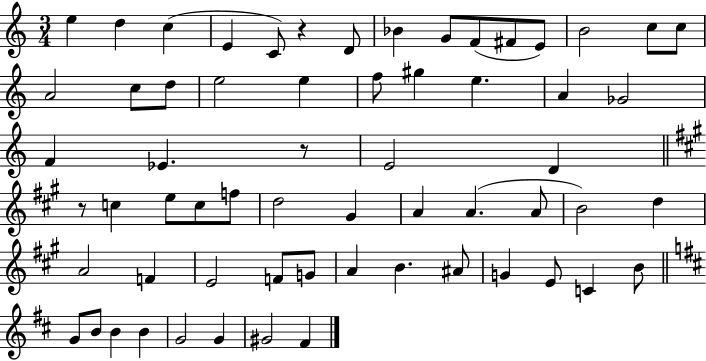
X:1
T:
M:3/4
L:1/8
K:C
e2 d2 (c2 | E2 C) z2 D | _B2 G (F ^F E) | B4 c c |
A4 c d | e4 e2 | f ^g2 e3 | A2 _G4 |
F2 _E3 z | E4 D2 ||
K:A
z =c2 e =c =f | d4 G2 | A2 (A3 A | B4) d2 |
A4 =F2 | E4 =F =G | A2 B3 ^A | =G2 E =C2 B ||
K:D
G B B2 B2 | G4 G2 | ^G4 F2 |]